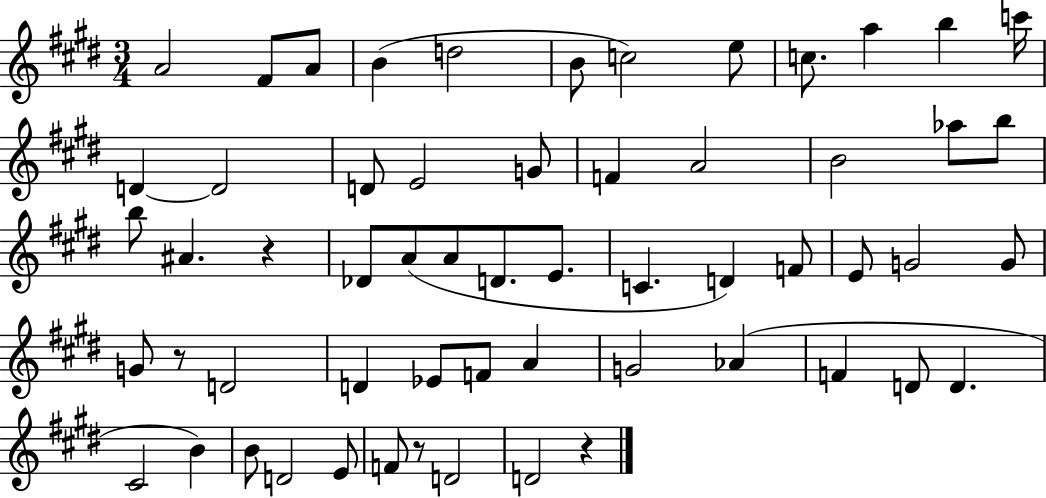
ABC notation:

X:1
T:
M:3/4
L:1/8
K:E
A4 F A | (B2 =d4 | B =c4) e | =c3/2 a2 b2 =c'/2 |
=D2- =D4 | =D E4 =G | =F2 A4 | B4 _a b |
b ^A3 z2 | _D (A A =D3/2 E3/2 | =C3 =D2) =F | E =G4 =G |
=G z =D4 | =D2 _E =F A2 | =G4 (_A2 | =F2 =D =D3 |
C4 B2) | B =D4 E | =F z =D4 | =D4 z2 |]